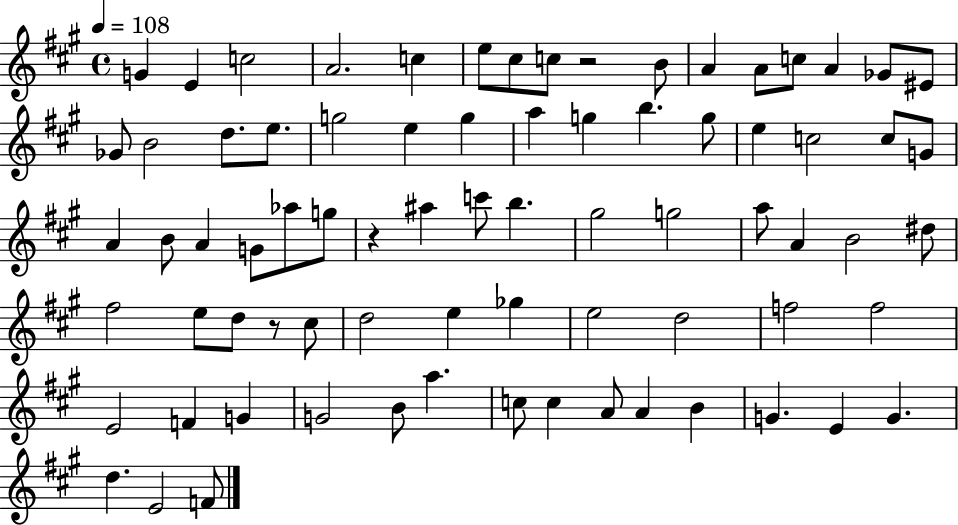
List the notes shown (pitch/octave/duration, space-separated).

G4/q E4/q C5/h A4/h. C5/q E5/e C#5/e C5/e R/h B4/e A4/q A4/e C5/e A4/q Gb4/e E#4/e Gb4/e B4/h D5/e. E5/e. G5/h E5/q G5/q A5/q G5/q B5/q. G5/e E5/q C5/h C5/e G4/e A4/q B4/e A4/q G4/e Ab5/e G5/e R/q A#5/q C6/e B5/q. G#5/h G5/h A5/e A4/q B4/h D#5/e F#5/h E5/e D5/e R/e C#5/e D5/h E5/q Gb5/q E5/h D5/h F5/h F5/h E4/h F4/q G4/q G4/h B4/e A5/q. C5/e C5/q A4/e A4/q B4/q G4/q. E4/q G4/q. D5/q. E4/h F4/e